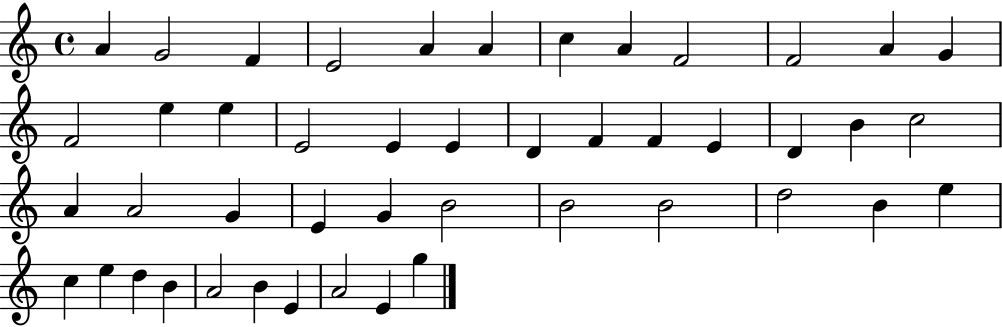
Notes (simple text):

A4/q G4/h F4/q E4/h A4/q A4/q C5/q A4/q F4/h F4/h A4/q G4/q F4/h E5/q E5/q E4/h E4/q E4/q D4/q F4/q F4/q E4/q D4/q B4/q C5/h A4/q A4/h G4/q E4/q G4/q B4/h B4/h B4/h D5/h B4/q E5/q C5/q E5/q D5/q B4/q A4/h B4/q E4/q A4/h E4/q G5/q